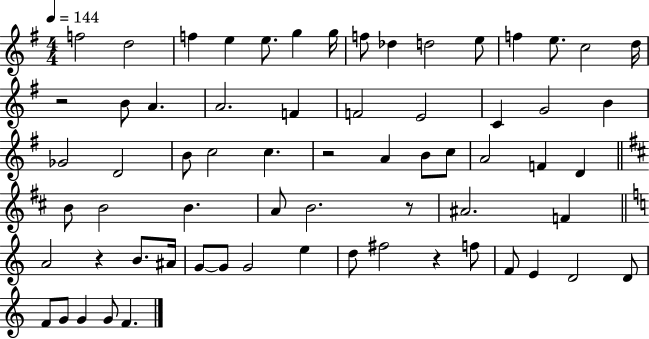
{
  \clef treble
  \numericTimeSignature
  \time 4/4
  \key g \major
  \tempo 4 = 144
  f''2 d''2 | f''4 e''4 e''8. g''4 g''16 | f''8 des''4 d''2 e''8 | f''4 e''8. c''2 d''16 | \break r2 b'8 a'4. | a'2. f'4 | f'2 e'2 | c'4 g'2 b'4 | \break ges'2 d'2 | b'8 c''2 c''4. | r2 a'4 b'8 c''8 | a'2 f'4 d'4 | \break \bar "||" \break \key d \major b'8 b'2 b'4. | a'8 b'2. r8 | ais'2. f'4 | \bar "||" \break \key c \major a'2 r4 b'8. ais'16 | g'8~ g'8 g'2 e''4 | d''8 fis''2 r4 f''8 | f'8 e'4 d'2 d'8 | \break f'8 g'8 g'4 g'8 f'4. | \bar "|."
}